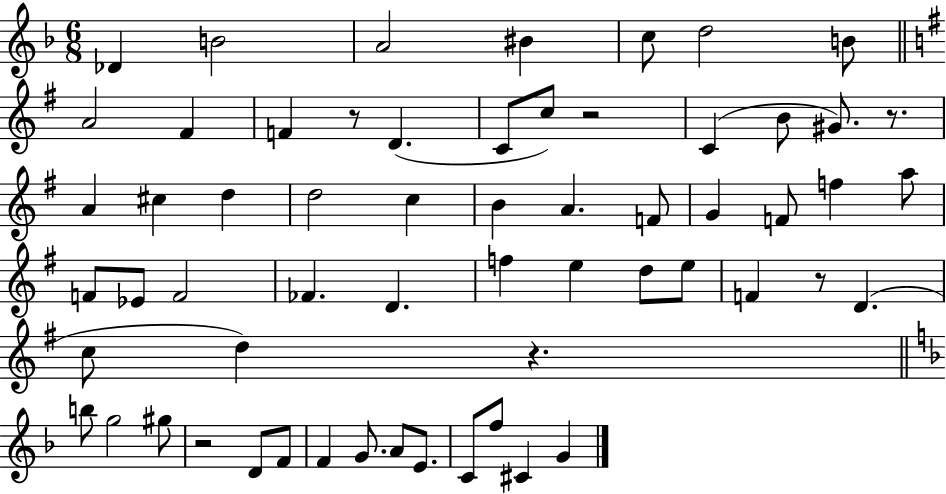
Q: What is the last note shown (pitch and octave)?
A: G4